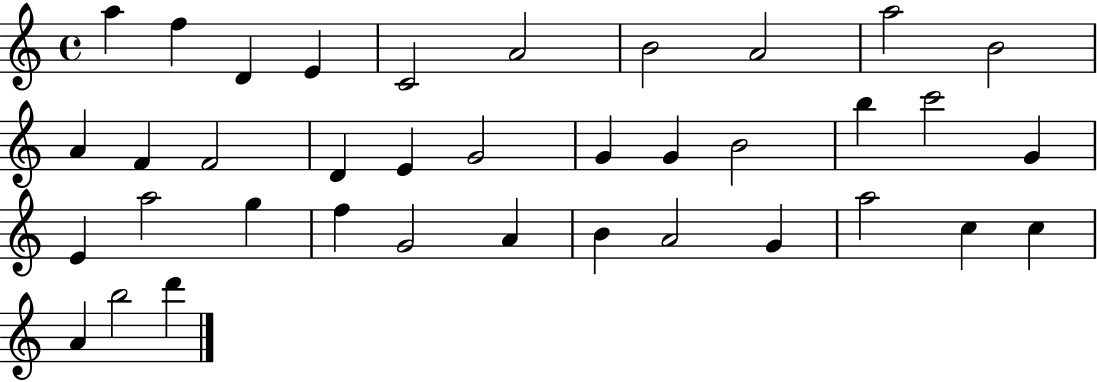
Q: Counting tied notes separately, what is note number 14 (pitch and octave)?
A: D4